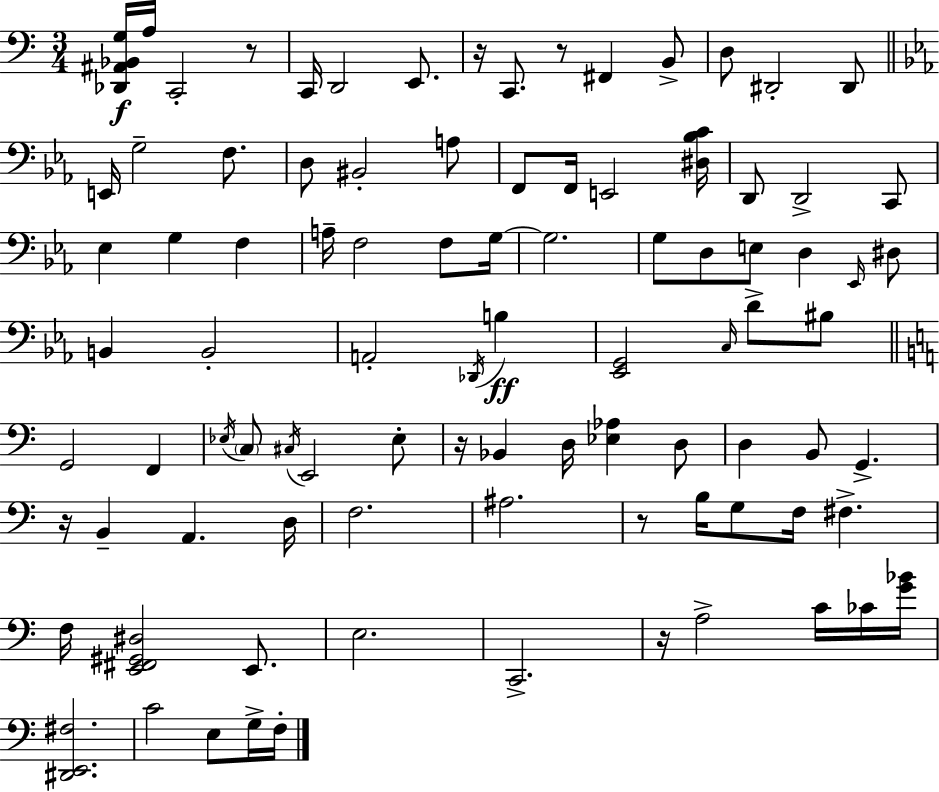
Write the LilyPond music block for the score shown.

{
  \clef bass
  \numericTimeSignature
  \time 3/4
  \key a \minor
  <des, ais, bes, g>16\f a16 c,2-. r8 | c,16 d,2 e,8. | r16 c,8. r8 fis,4 b,8-> | d8 dis,2-. dis,8 | \break \bar "||" \break \key c \minor e,16 g2-- f8. | d8 bis,2-. a8 | f,8 f,16 e,2 <dis bes c'>16 | d,8 d,2-> c,8 | \break ees4 g4 f4 | a16-- f2 f8 g16~ | g2. | g8 d8 e8 d4 \grace { ees,16 } dis8 | \break b,4 b,2-. | a,2-. \acciaccatura { des,16 } b4\ff | <ees, g,>2 \grace { c16 } d'8-> bis8 | \bar "||" \break \key c \major g,2 f,4 | \acciaccatura { ees16 } \parenthesize c8 \acciaccatura { cis16 } e,2 ees8-. | r16 bes,4 d16 <ees aes>4 d8 | d4 b,8 g,4.-> | \break r16 b,4-- a,4. d16 | f2. | ais2. | r8 b16 g8 f16 fis4.-> | \break f16 <e, fis, gis, dis>2 e,8. | e2. | c,2.-> | r16 a2-> c'16 ces'16 <g' bes'>16 | \break <dis, e, fis>2. | c'2 e8 g16-> f16-. | \bar "|."
}